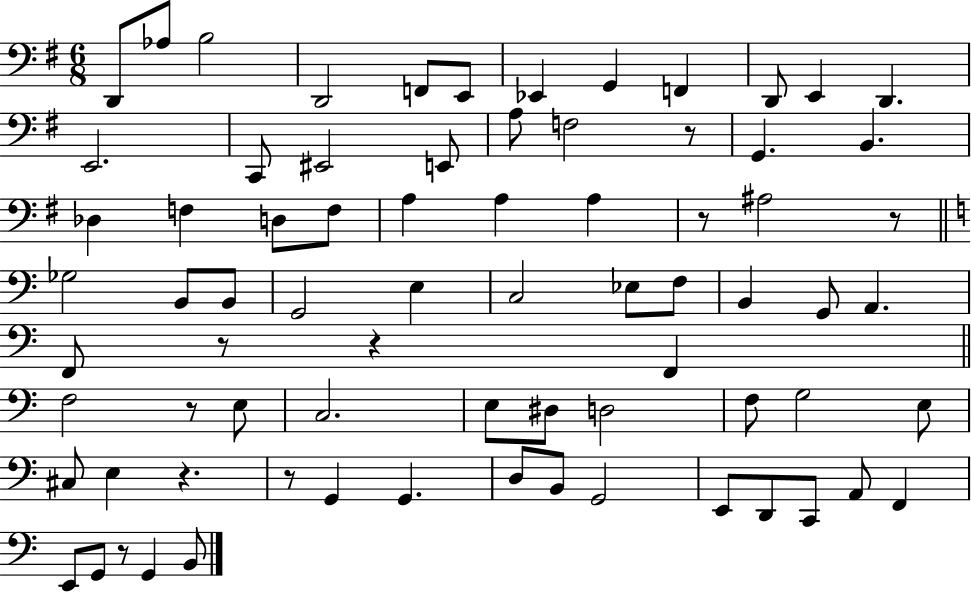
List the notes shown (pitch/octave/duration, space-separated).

D2/e Ab3/e B3/h D2/h F2/e E2/e Eb2/q G2/q F2/q D2/e E2/q D2/q. E2/h. C2/e E#2/h E2/e A3/e F3/h R/e G2/q. B2/q. Db3/q F3/q D3/e F3/e A3/q A3/q A3/q R/e A#3/h R/e Gb3/h B2/e B2/e G2/h E3/q C3/h Eb3/e F3/e B2/q G2/e A2/q. F2/e R/e R/q F2/q F3/h R/e E3/e C3/h. E3/e D#3/e D3/h F3/e G3/h E3/e C#3/e E3/q R/q. R/e G2/q G2/q. D3/e B2/e G2/h E2/e D2/e C2/e A2/e F2/q E2/e G2/e R/e G2/q B2/e